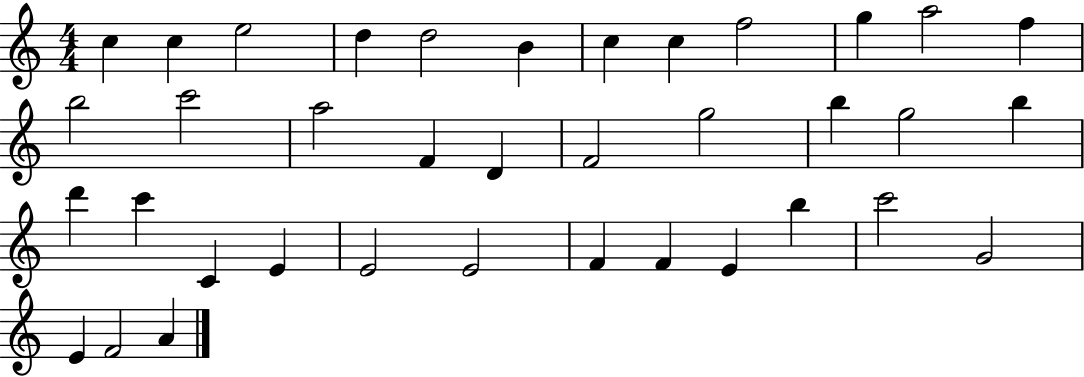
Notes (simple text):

C5/q C5/q E5/h D5/q D5/h B4/q C5/q C5/q F5/h G5/q A5/h F5/q B5/h C6/h A5/h F4/q D4/q F4/h G5/h B5/q G5/h B5/q D6/q C6/q C4/q E4/q E4/h E4/h F4/q F4/q E4/q B5/q C6/h G4/h E4/q F4/h A4/q